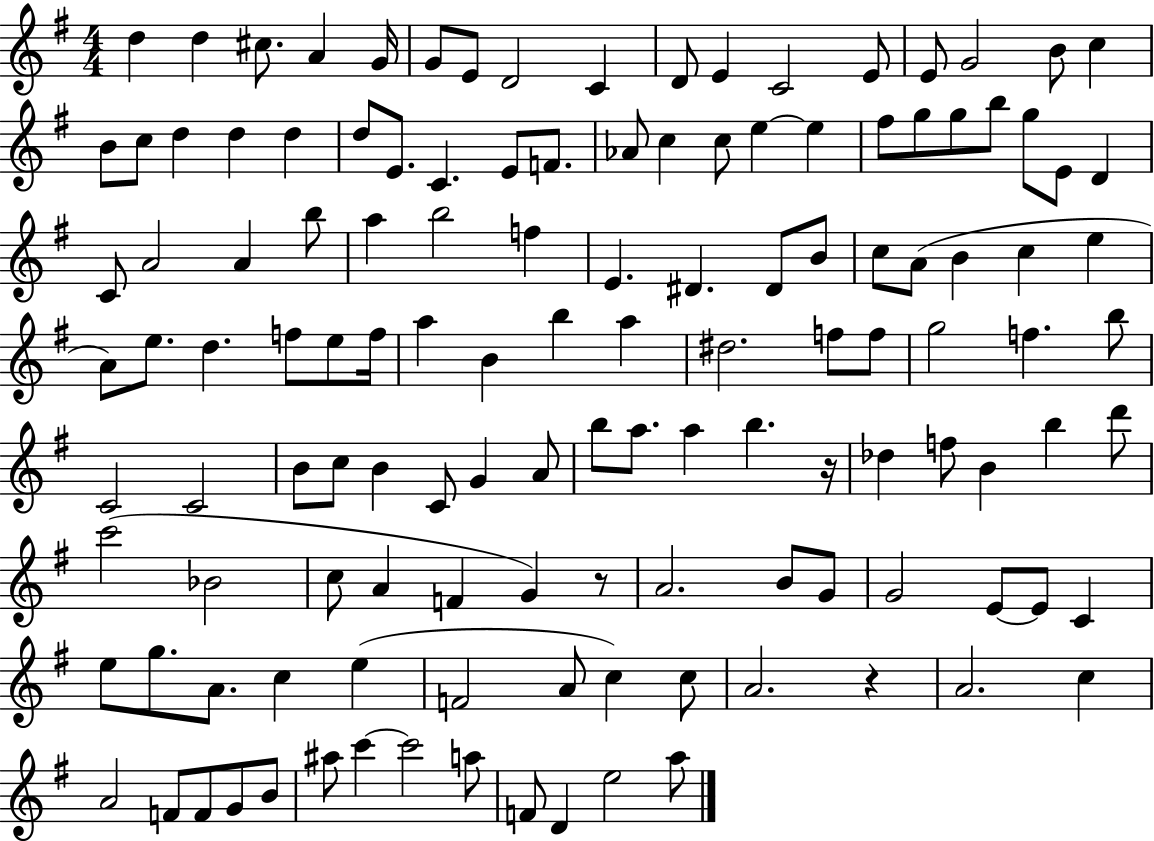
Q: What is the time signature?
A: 4/4